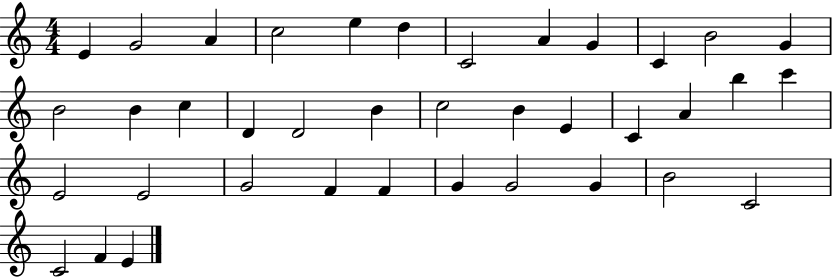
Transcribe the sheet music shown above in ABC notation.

X:1
T:
M:4/4
L:1/8
K:C
E2 G4 A2 | c4 e2 d2 | C4 A2 G2 | C2 B4 G2 |
B4 B2 c2 | D2 D4 B2 | c4 B2 E2 | C2 A2 b2 c'2 |
E4 E4 | G4 F2 F2 | G2 G4 G2 | B4 C4 |
C4 F2 E2 |]